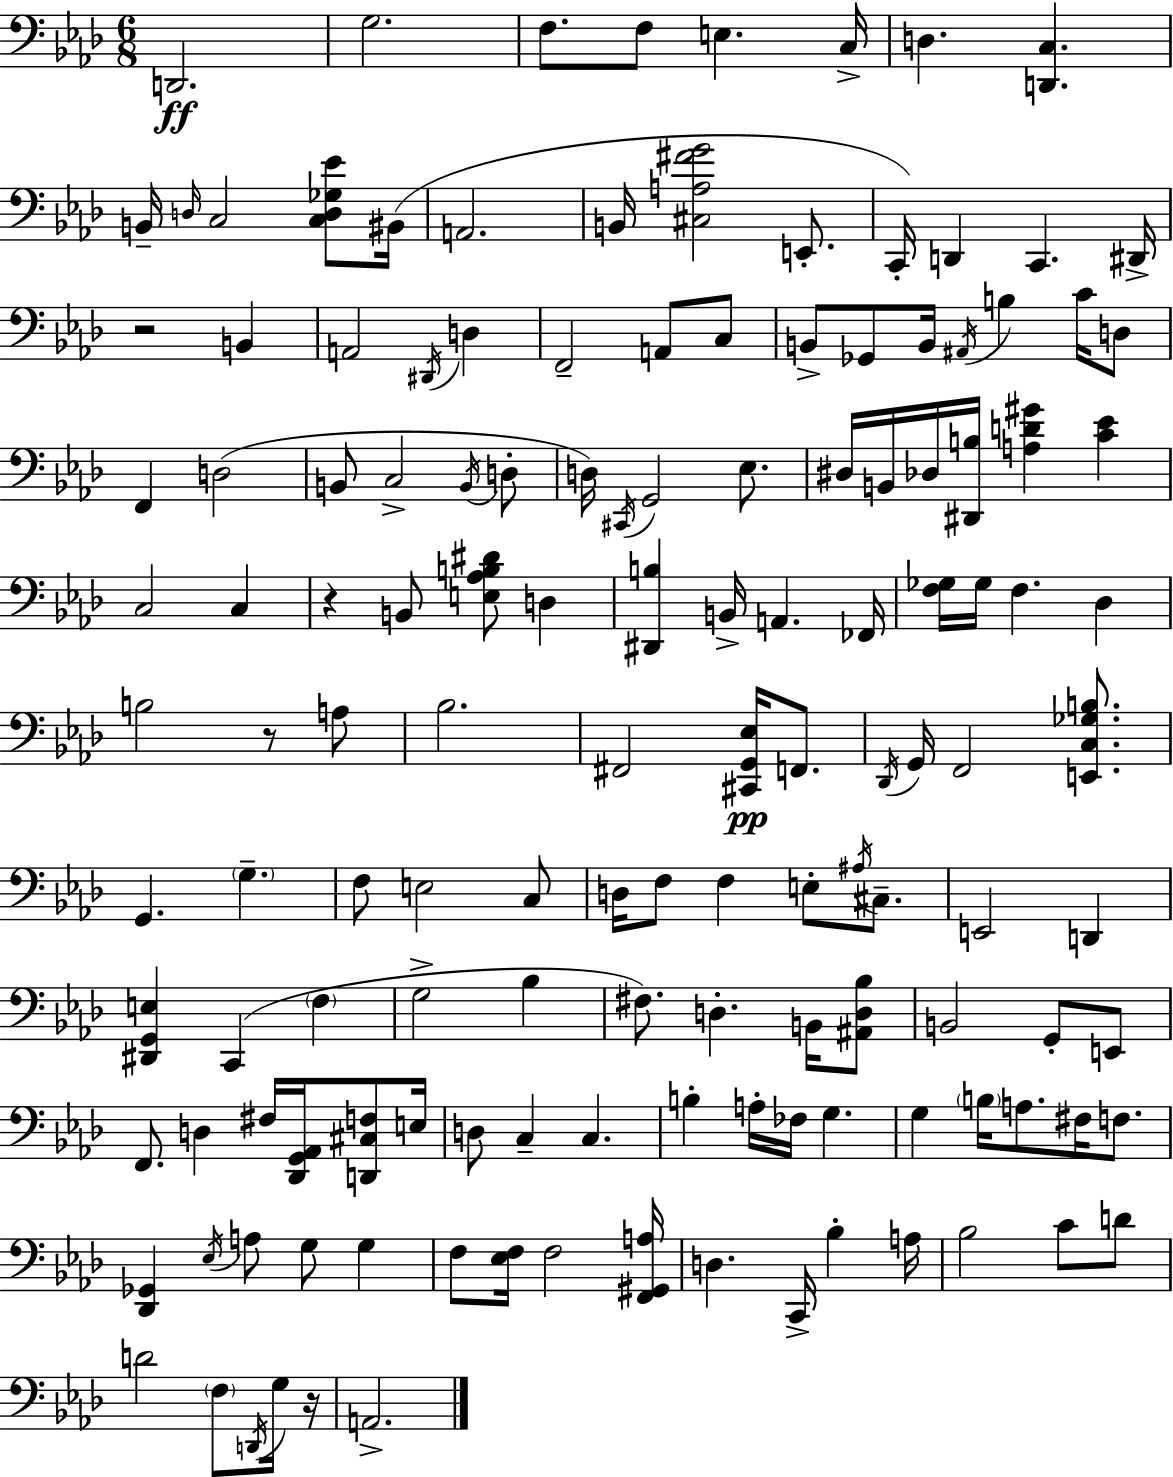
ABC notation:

X:1
T:
M:6/8
L:1/8
K:Fm clef=bass
!ff!=D,,6 | G,6 | F,3/2 F, =E,3 !accent!C,/2 | =D,3 [=D,,C,]3 |
!tenuto!=B,,/2 {=D,/2} C,4 [C,=D,_G,E] (^B,,/2 | =A,,6 | =B,,/2 [^C,=A,^FG]4 .=E,,3/2 | .C,,/2) =D,,2 C,,3 !accent!^D,,/2 |
z4 =B,,2 | =A,,4 {/^D,,/2} =D,2 | !tenuto!F,,4 =A,, C, | !accent!=B,, _G,, =B,,/2 {/^A,,/2} =B,2 C/2 =D, |
F,,2 (=D,4 | =B,, !accent!C,4 {/=B,,/2} .=D, | =D,/2) {/^C,,/2} G,,4 E,3/2 | ^D,/2 =B,,/2 _D,/2 [^D,,=B,]/2 [=A,=D^G]2 [CE]2 |
C,4 C,2 | z2 =B,, [=E,A,=B,^D] =D,2 | [^D,,=B,]2 !accent!=B,,/2 =A,,3 _F,,/2 | [F,_G,]/2 _G,/2 F,3 D,2 |
=B,4 z =A, | B,6 | ^F,,4 !pp![^C,,G,,E,]/2 =F,,3/2 | {/D,,/2} G,,/2 F,,4 [=E,,C,_G,=B,]3/2 |
G,,3 !tenuto!G,3 | F, =E,4 C, | =D,/2 F, F,2 .=E, {/^A,/2} !tenuto!^C,3/2 | =E,,4 =D,,2 |
[^D,,G,,=E,]2 (C,,2 F,2 | !accent!G,4 B,2 | ^F,3/2) .=D,3 =B,,/2 [^A,,=D,_B,] | =B,,4 .G,, =E,, |
F,,3/2 =D,2 ^F,/2 [_D,,G,,A,,]/2 [=D,,^C,=F,] =E,/2 | =D, !tenuto!C,2 C,3 | .=B,2 .=A,/2 _F,/2 G,3 | G,2 =B,/2 =A,3/2 ^F,/2 =F,3/2 |
[D,,_G,,]2 {/E,/2} =A, =G, =G,2 | F, [E,F,]/2 F,4 [F,,^G,,=A,]/2 | =D,3 !accent!C,,/2 .B,2 =A,/2 | B,4 C =D |
=D4 F, {/=D,,/2} G,/2 z/2 | !accent!=A,,6 |]